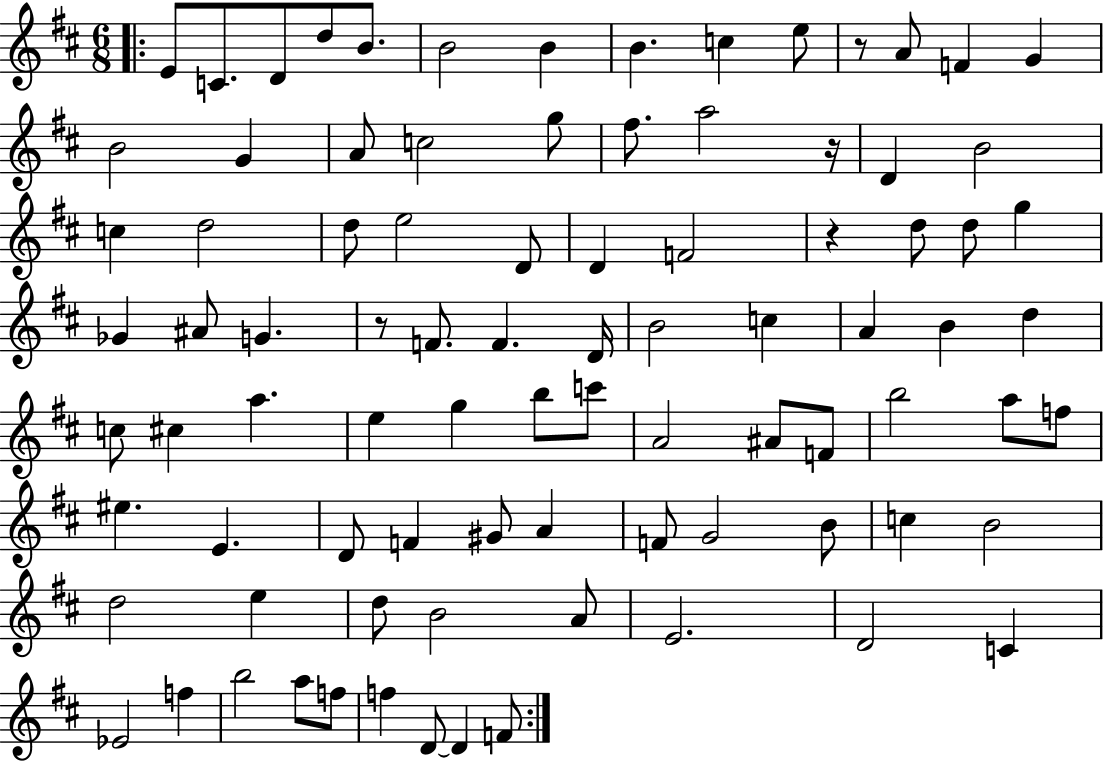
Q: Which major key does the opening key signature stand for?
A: D major